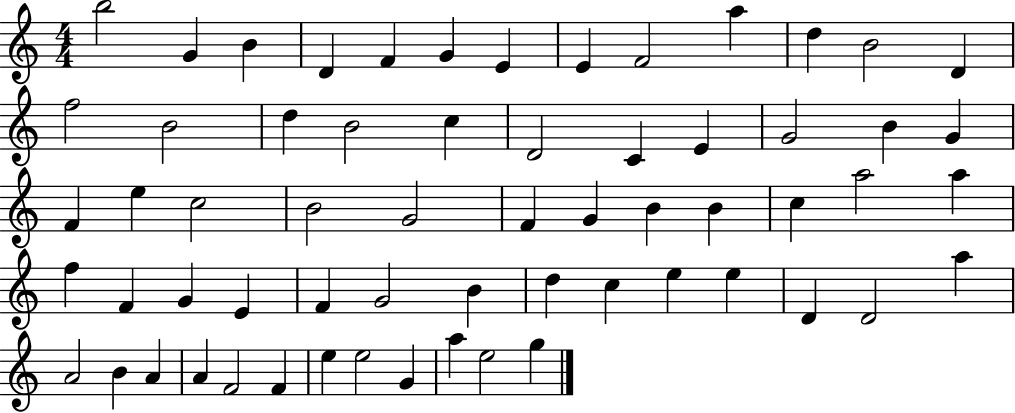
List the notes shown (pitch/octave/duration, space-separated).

B5/h G4/q B4/q D4/q F4/q G4/q E4/q E4/q F4/h A5/q D5/q B4/h D4/q F5/h B4/h D5/q B4/h C5/q D4/h C4/q E4/q G4/h B4/q G4/q F4/q E5/q C5/h B4/h G4/h F4/q G4/q B4/q B4/q C5/q A5/h A5/q F5/q F4/q G4/q E4/q F4/q G4/h B4/q D5/q C5/q E5/q E5/q D4/q D4/h A5/q A4/h B4/q A4/q A4/q F4/h F4/q E5/q E5/h G4/q A5/q E5/h G5/q